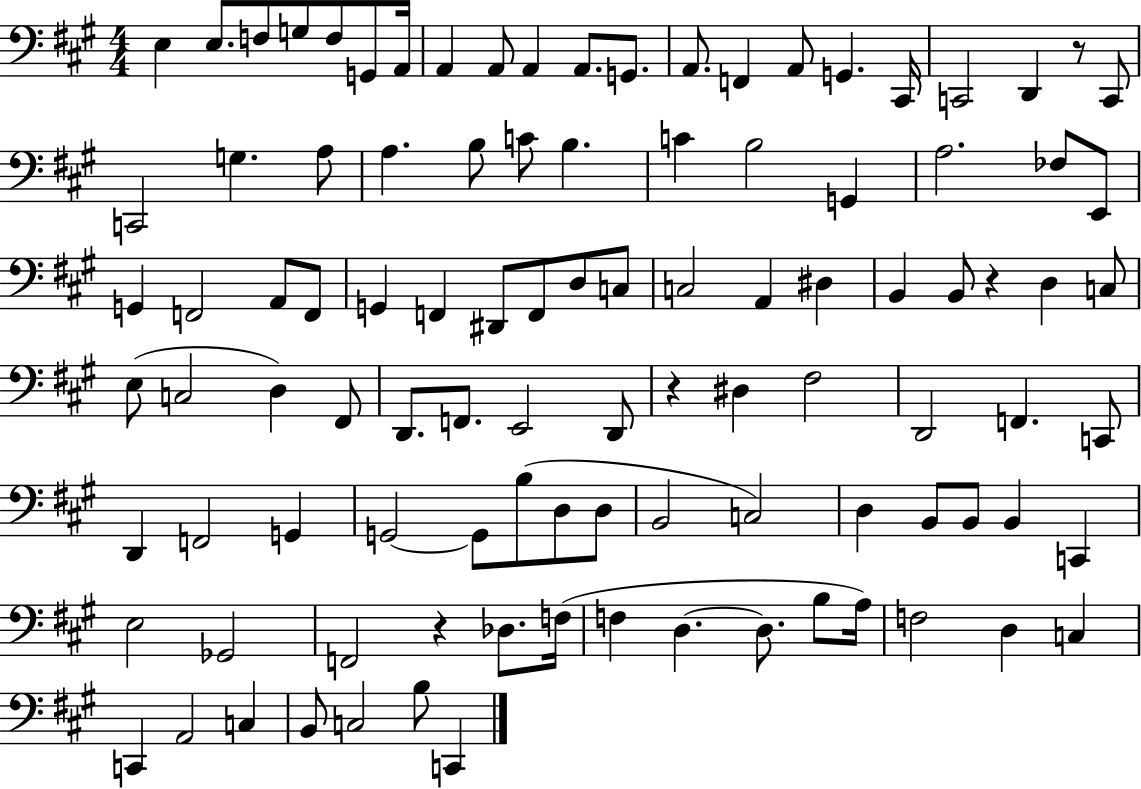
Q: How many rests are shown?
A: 4